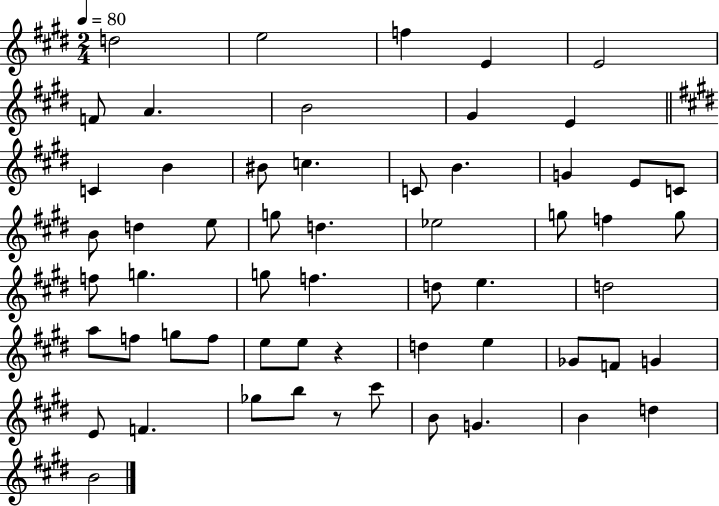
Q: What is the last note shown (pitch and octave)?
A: B4